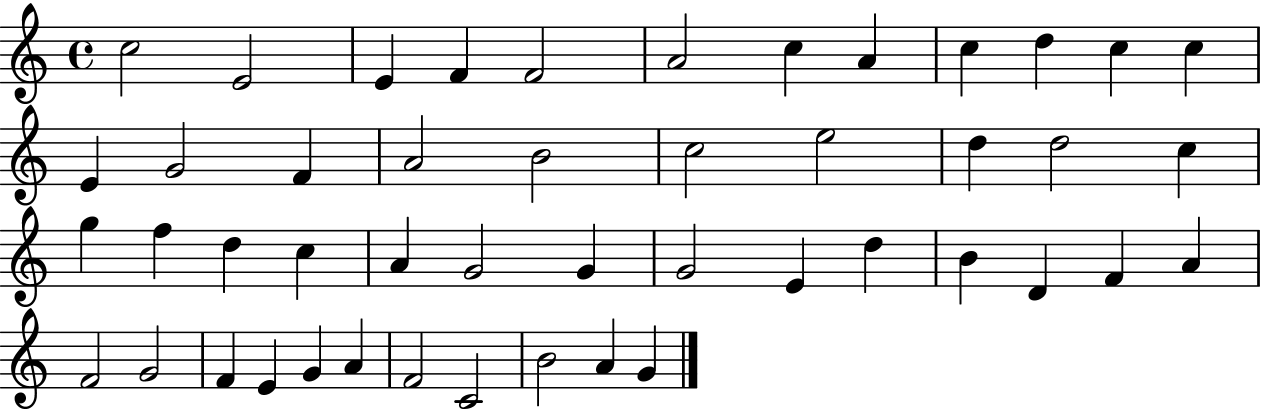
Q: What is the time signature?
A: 4/4